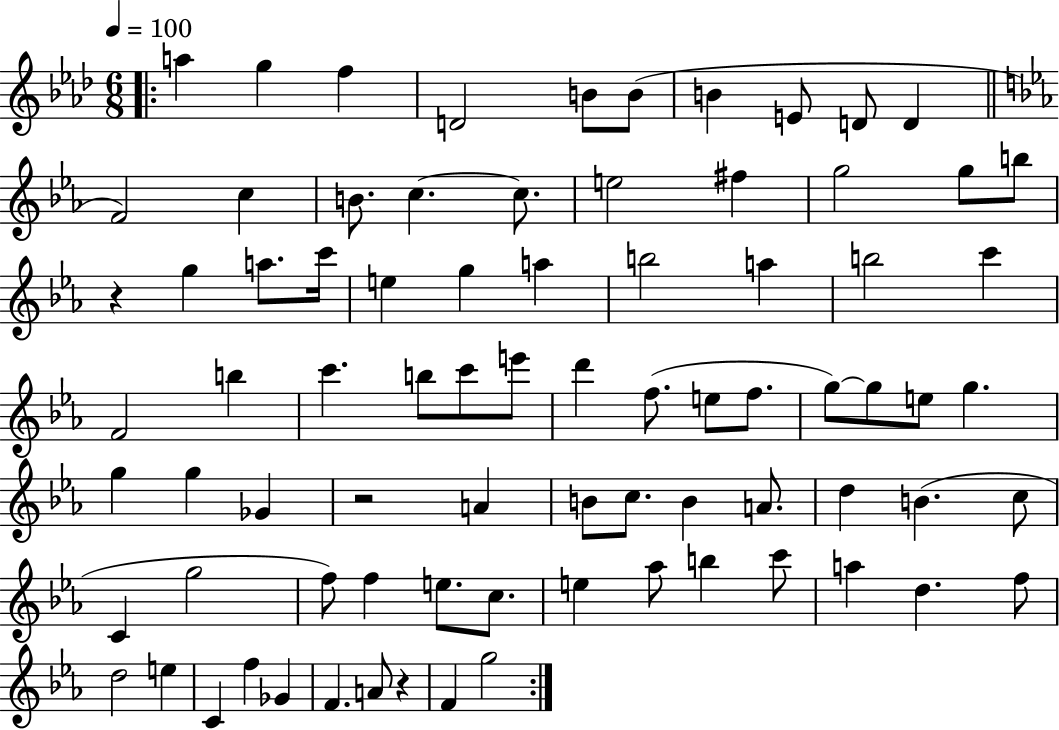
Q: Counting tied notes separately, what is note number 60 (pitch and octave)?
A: E5